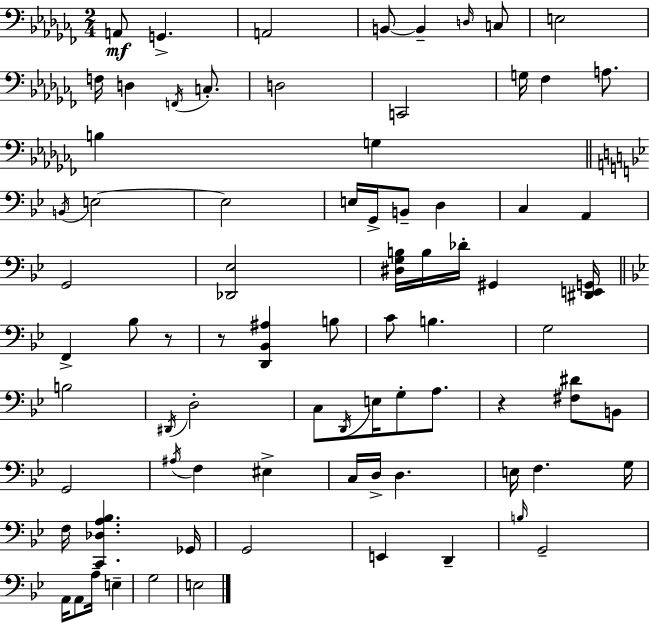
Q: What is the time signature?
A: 2/4